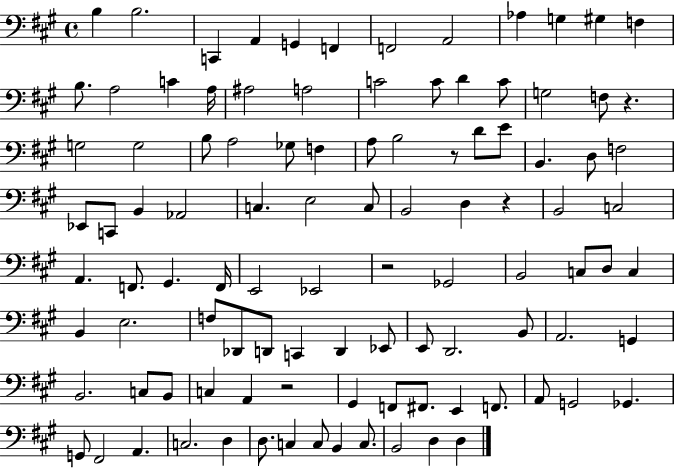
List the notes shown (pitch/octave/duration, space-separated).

B3/q B3/h. C2/q A2/q G2/q F2/q F2/h A2/h Ab3/q G3/q G#3/q F3/q B3/e. A3/h C4/q A3/s A#3/h A3/h C4/h C4/e D4/q C4/e G3/h F3/e R/q. G3/h G3/h B3/e A3/h Gb3/e F3/q A3/e B3/h R/e D4/e E4/e B2/q. D3/e F3/h Eb2/e C2/e B2/q Ab2/h C3/q. E3/h C3/e B2/h D3/q R/q B2/h C3/h A2/q. F2/e. G#2/q. F2/s E2/h Eb2/h R/h Gb2/h B2/h C3/e D3/e C3/q B2/q E3/h. F3/e Db2/e D2/e C2/q D2/q Eb2/e E2/e D2/h. B2/e A2/h. G2/q B2/h. C3/e B2/e C3/q A2/q R/h G#2/q F2/e F#2/e. E2/q F2/e. A2/e G2/h Gb2/q. G2/e F#2/h A2/q. C3/h. D3/q D3/e. C3/q C3/e B2/q C3/e. B2/h D3/q D3/q